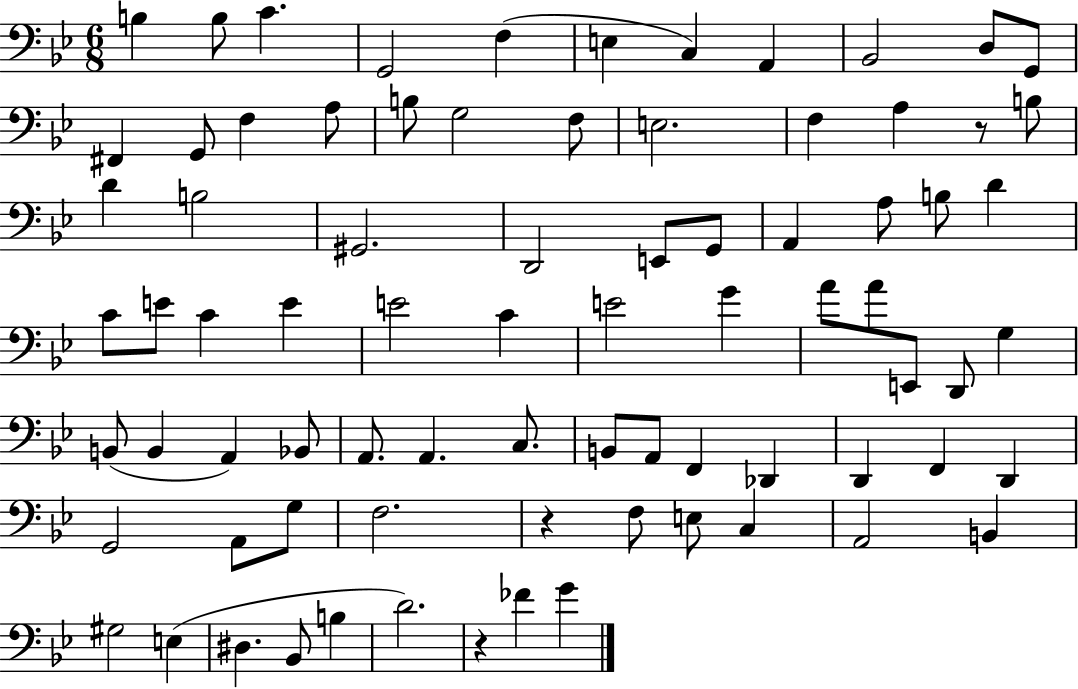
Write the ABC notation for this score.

X:1
T:
M:6/8
L:1/8
K:Bb clef=bass
=B,2 =B, C3 | G,,4 (F,2 | =E,2 C,2) A,,2 | B,,4 D, G,, |
^F,,2 G,, =F,2 A, | =B, G,4 F, | =E,6 | F,2 A,2 z =B, |
D2 =B,4 | ^G,,6 | D,,4 =E,, G,, | A,,2 A, =B, D2 |
C =E C2 =E2 | =E4 C2 | =E4 G2 | A A =E,, D,, G,2 |
(=B,, =B,,2 A,,2) _B,, | A,,3/2 A,,3 C,3/2 | =B,, A,, F,,2 _D,,2 | D,,2 F,,2 D,,2 |
G,,4 A,, G, | F,6 | z2 F, =E, C,2 | A,,4 =B,,2 |
^G,4 (=E,2 | ^D,3 B,, =B,2 | D6) | z2 _F2 G2 |]